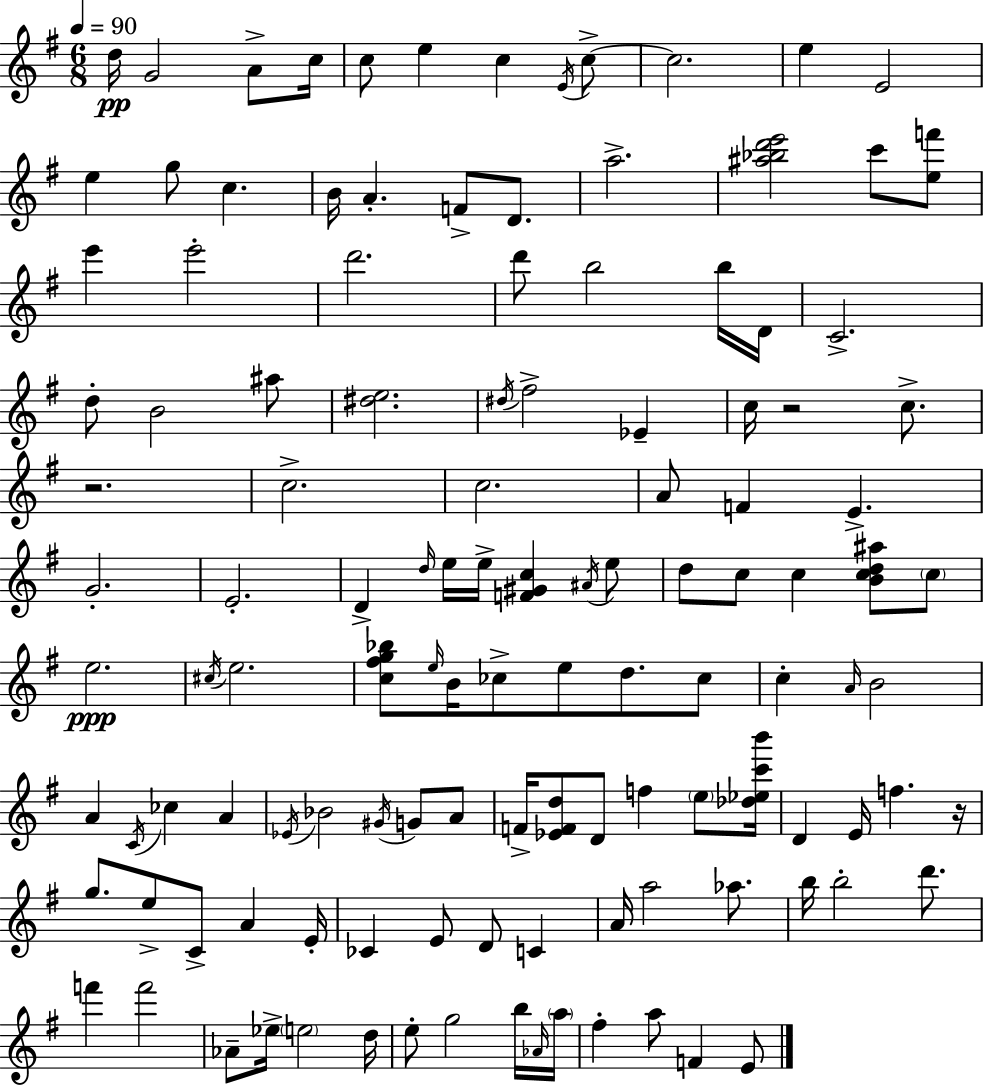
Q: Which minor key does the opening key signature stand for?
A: E minor